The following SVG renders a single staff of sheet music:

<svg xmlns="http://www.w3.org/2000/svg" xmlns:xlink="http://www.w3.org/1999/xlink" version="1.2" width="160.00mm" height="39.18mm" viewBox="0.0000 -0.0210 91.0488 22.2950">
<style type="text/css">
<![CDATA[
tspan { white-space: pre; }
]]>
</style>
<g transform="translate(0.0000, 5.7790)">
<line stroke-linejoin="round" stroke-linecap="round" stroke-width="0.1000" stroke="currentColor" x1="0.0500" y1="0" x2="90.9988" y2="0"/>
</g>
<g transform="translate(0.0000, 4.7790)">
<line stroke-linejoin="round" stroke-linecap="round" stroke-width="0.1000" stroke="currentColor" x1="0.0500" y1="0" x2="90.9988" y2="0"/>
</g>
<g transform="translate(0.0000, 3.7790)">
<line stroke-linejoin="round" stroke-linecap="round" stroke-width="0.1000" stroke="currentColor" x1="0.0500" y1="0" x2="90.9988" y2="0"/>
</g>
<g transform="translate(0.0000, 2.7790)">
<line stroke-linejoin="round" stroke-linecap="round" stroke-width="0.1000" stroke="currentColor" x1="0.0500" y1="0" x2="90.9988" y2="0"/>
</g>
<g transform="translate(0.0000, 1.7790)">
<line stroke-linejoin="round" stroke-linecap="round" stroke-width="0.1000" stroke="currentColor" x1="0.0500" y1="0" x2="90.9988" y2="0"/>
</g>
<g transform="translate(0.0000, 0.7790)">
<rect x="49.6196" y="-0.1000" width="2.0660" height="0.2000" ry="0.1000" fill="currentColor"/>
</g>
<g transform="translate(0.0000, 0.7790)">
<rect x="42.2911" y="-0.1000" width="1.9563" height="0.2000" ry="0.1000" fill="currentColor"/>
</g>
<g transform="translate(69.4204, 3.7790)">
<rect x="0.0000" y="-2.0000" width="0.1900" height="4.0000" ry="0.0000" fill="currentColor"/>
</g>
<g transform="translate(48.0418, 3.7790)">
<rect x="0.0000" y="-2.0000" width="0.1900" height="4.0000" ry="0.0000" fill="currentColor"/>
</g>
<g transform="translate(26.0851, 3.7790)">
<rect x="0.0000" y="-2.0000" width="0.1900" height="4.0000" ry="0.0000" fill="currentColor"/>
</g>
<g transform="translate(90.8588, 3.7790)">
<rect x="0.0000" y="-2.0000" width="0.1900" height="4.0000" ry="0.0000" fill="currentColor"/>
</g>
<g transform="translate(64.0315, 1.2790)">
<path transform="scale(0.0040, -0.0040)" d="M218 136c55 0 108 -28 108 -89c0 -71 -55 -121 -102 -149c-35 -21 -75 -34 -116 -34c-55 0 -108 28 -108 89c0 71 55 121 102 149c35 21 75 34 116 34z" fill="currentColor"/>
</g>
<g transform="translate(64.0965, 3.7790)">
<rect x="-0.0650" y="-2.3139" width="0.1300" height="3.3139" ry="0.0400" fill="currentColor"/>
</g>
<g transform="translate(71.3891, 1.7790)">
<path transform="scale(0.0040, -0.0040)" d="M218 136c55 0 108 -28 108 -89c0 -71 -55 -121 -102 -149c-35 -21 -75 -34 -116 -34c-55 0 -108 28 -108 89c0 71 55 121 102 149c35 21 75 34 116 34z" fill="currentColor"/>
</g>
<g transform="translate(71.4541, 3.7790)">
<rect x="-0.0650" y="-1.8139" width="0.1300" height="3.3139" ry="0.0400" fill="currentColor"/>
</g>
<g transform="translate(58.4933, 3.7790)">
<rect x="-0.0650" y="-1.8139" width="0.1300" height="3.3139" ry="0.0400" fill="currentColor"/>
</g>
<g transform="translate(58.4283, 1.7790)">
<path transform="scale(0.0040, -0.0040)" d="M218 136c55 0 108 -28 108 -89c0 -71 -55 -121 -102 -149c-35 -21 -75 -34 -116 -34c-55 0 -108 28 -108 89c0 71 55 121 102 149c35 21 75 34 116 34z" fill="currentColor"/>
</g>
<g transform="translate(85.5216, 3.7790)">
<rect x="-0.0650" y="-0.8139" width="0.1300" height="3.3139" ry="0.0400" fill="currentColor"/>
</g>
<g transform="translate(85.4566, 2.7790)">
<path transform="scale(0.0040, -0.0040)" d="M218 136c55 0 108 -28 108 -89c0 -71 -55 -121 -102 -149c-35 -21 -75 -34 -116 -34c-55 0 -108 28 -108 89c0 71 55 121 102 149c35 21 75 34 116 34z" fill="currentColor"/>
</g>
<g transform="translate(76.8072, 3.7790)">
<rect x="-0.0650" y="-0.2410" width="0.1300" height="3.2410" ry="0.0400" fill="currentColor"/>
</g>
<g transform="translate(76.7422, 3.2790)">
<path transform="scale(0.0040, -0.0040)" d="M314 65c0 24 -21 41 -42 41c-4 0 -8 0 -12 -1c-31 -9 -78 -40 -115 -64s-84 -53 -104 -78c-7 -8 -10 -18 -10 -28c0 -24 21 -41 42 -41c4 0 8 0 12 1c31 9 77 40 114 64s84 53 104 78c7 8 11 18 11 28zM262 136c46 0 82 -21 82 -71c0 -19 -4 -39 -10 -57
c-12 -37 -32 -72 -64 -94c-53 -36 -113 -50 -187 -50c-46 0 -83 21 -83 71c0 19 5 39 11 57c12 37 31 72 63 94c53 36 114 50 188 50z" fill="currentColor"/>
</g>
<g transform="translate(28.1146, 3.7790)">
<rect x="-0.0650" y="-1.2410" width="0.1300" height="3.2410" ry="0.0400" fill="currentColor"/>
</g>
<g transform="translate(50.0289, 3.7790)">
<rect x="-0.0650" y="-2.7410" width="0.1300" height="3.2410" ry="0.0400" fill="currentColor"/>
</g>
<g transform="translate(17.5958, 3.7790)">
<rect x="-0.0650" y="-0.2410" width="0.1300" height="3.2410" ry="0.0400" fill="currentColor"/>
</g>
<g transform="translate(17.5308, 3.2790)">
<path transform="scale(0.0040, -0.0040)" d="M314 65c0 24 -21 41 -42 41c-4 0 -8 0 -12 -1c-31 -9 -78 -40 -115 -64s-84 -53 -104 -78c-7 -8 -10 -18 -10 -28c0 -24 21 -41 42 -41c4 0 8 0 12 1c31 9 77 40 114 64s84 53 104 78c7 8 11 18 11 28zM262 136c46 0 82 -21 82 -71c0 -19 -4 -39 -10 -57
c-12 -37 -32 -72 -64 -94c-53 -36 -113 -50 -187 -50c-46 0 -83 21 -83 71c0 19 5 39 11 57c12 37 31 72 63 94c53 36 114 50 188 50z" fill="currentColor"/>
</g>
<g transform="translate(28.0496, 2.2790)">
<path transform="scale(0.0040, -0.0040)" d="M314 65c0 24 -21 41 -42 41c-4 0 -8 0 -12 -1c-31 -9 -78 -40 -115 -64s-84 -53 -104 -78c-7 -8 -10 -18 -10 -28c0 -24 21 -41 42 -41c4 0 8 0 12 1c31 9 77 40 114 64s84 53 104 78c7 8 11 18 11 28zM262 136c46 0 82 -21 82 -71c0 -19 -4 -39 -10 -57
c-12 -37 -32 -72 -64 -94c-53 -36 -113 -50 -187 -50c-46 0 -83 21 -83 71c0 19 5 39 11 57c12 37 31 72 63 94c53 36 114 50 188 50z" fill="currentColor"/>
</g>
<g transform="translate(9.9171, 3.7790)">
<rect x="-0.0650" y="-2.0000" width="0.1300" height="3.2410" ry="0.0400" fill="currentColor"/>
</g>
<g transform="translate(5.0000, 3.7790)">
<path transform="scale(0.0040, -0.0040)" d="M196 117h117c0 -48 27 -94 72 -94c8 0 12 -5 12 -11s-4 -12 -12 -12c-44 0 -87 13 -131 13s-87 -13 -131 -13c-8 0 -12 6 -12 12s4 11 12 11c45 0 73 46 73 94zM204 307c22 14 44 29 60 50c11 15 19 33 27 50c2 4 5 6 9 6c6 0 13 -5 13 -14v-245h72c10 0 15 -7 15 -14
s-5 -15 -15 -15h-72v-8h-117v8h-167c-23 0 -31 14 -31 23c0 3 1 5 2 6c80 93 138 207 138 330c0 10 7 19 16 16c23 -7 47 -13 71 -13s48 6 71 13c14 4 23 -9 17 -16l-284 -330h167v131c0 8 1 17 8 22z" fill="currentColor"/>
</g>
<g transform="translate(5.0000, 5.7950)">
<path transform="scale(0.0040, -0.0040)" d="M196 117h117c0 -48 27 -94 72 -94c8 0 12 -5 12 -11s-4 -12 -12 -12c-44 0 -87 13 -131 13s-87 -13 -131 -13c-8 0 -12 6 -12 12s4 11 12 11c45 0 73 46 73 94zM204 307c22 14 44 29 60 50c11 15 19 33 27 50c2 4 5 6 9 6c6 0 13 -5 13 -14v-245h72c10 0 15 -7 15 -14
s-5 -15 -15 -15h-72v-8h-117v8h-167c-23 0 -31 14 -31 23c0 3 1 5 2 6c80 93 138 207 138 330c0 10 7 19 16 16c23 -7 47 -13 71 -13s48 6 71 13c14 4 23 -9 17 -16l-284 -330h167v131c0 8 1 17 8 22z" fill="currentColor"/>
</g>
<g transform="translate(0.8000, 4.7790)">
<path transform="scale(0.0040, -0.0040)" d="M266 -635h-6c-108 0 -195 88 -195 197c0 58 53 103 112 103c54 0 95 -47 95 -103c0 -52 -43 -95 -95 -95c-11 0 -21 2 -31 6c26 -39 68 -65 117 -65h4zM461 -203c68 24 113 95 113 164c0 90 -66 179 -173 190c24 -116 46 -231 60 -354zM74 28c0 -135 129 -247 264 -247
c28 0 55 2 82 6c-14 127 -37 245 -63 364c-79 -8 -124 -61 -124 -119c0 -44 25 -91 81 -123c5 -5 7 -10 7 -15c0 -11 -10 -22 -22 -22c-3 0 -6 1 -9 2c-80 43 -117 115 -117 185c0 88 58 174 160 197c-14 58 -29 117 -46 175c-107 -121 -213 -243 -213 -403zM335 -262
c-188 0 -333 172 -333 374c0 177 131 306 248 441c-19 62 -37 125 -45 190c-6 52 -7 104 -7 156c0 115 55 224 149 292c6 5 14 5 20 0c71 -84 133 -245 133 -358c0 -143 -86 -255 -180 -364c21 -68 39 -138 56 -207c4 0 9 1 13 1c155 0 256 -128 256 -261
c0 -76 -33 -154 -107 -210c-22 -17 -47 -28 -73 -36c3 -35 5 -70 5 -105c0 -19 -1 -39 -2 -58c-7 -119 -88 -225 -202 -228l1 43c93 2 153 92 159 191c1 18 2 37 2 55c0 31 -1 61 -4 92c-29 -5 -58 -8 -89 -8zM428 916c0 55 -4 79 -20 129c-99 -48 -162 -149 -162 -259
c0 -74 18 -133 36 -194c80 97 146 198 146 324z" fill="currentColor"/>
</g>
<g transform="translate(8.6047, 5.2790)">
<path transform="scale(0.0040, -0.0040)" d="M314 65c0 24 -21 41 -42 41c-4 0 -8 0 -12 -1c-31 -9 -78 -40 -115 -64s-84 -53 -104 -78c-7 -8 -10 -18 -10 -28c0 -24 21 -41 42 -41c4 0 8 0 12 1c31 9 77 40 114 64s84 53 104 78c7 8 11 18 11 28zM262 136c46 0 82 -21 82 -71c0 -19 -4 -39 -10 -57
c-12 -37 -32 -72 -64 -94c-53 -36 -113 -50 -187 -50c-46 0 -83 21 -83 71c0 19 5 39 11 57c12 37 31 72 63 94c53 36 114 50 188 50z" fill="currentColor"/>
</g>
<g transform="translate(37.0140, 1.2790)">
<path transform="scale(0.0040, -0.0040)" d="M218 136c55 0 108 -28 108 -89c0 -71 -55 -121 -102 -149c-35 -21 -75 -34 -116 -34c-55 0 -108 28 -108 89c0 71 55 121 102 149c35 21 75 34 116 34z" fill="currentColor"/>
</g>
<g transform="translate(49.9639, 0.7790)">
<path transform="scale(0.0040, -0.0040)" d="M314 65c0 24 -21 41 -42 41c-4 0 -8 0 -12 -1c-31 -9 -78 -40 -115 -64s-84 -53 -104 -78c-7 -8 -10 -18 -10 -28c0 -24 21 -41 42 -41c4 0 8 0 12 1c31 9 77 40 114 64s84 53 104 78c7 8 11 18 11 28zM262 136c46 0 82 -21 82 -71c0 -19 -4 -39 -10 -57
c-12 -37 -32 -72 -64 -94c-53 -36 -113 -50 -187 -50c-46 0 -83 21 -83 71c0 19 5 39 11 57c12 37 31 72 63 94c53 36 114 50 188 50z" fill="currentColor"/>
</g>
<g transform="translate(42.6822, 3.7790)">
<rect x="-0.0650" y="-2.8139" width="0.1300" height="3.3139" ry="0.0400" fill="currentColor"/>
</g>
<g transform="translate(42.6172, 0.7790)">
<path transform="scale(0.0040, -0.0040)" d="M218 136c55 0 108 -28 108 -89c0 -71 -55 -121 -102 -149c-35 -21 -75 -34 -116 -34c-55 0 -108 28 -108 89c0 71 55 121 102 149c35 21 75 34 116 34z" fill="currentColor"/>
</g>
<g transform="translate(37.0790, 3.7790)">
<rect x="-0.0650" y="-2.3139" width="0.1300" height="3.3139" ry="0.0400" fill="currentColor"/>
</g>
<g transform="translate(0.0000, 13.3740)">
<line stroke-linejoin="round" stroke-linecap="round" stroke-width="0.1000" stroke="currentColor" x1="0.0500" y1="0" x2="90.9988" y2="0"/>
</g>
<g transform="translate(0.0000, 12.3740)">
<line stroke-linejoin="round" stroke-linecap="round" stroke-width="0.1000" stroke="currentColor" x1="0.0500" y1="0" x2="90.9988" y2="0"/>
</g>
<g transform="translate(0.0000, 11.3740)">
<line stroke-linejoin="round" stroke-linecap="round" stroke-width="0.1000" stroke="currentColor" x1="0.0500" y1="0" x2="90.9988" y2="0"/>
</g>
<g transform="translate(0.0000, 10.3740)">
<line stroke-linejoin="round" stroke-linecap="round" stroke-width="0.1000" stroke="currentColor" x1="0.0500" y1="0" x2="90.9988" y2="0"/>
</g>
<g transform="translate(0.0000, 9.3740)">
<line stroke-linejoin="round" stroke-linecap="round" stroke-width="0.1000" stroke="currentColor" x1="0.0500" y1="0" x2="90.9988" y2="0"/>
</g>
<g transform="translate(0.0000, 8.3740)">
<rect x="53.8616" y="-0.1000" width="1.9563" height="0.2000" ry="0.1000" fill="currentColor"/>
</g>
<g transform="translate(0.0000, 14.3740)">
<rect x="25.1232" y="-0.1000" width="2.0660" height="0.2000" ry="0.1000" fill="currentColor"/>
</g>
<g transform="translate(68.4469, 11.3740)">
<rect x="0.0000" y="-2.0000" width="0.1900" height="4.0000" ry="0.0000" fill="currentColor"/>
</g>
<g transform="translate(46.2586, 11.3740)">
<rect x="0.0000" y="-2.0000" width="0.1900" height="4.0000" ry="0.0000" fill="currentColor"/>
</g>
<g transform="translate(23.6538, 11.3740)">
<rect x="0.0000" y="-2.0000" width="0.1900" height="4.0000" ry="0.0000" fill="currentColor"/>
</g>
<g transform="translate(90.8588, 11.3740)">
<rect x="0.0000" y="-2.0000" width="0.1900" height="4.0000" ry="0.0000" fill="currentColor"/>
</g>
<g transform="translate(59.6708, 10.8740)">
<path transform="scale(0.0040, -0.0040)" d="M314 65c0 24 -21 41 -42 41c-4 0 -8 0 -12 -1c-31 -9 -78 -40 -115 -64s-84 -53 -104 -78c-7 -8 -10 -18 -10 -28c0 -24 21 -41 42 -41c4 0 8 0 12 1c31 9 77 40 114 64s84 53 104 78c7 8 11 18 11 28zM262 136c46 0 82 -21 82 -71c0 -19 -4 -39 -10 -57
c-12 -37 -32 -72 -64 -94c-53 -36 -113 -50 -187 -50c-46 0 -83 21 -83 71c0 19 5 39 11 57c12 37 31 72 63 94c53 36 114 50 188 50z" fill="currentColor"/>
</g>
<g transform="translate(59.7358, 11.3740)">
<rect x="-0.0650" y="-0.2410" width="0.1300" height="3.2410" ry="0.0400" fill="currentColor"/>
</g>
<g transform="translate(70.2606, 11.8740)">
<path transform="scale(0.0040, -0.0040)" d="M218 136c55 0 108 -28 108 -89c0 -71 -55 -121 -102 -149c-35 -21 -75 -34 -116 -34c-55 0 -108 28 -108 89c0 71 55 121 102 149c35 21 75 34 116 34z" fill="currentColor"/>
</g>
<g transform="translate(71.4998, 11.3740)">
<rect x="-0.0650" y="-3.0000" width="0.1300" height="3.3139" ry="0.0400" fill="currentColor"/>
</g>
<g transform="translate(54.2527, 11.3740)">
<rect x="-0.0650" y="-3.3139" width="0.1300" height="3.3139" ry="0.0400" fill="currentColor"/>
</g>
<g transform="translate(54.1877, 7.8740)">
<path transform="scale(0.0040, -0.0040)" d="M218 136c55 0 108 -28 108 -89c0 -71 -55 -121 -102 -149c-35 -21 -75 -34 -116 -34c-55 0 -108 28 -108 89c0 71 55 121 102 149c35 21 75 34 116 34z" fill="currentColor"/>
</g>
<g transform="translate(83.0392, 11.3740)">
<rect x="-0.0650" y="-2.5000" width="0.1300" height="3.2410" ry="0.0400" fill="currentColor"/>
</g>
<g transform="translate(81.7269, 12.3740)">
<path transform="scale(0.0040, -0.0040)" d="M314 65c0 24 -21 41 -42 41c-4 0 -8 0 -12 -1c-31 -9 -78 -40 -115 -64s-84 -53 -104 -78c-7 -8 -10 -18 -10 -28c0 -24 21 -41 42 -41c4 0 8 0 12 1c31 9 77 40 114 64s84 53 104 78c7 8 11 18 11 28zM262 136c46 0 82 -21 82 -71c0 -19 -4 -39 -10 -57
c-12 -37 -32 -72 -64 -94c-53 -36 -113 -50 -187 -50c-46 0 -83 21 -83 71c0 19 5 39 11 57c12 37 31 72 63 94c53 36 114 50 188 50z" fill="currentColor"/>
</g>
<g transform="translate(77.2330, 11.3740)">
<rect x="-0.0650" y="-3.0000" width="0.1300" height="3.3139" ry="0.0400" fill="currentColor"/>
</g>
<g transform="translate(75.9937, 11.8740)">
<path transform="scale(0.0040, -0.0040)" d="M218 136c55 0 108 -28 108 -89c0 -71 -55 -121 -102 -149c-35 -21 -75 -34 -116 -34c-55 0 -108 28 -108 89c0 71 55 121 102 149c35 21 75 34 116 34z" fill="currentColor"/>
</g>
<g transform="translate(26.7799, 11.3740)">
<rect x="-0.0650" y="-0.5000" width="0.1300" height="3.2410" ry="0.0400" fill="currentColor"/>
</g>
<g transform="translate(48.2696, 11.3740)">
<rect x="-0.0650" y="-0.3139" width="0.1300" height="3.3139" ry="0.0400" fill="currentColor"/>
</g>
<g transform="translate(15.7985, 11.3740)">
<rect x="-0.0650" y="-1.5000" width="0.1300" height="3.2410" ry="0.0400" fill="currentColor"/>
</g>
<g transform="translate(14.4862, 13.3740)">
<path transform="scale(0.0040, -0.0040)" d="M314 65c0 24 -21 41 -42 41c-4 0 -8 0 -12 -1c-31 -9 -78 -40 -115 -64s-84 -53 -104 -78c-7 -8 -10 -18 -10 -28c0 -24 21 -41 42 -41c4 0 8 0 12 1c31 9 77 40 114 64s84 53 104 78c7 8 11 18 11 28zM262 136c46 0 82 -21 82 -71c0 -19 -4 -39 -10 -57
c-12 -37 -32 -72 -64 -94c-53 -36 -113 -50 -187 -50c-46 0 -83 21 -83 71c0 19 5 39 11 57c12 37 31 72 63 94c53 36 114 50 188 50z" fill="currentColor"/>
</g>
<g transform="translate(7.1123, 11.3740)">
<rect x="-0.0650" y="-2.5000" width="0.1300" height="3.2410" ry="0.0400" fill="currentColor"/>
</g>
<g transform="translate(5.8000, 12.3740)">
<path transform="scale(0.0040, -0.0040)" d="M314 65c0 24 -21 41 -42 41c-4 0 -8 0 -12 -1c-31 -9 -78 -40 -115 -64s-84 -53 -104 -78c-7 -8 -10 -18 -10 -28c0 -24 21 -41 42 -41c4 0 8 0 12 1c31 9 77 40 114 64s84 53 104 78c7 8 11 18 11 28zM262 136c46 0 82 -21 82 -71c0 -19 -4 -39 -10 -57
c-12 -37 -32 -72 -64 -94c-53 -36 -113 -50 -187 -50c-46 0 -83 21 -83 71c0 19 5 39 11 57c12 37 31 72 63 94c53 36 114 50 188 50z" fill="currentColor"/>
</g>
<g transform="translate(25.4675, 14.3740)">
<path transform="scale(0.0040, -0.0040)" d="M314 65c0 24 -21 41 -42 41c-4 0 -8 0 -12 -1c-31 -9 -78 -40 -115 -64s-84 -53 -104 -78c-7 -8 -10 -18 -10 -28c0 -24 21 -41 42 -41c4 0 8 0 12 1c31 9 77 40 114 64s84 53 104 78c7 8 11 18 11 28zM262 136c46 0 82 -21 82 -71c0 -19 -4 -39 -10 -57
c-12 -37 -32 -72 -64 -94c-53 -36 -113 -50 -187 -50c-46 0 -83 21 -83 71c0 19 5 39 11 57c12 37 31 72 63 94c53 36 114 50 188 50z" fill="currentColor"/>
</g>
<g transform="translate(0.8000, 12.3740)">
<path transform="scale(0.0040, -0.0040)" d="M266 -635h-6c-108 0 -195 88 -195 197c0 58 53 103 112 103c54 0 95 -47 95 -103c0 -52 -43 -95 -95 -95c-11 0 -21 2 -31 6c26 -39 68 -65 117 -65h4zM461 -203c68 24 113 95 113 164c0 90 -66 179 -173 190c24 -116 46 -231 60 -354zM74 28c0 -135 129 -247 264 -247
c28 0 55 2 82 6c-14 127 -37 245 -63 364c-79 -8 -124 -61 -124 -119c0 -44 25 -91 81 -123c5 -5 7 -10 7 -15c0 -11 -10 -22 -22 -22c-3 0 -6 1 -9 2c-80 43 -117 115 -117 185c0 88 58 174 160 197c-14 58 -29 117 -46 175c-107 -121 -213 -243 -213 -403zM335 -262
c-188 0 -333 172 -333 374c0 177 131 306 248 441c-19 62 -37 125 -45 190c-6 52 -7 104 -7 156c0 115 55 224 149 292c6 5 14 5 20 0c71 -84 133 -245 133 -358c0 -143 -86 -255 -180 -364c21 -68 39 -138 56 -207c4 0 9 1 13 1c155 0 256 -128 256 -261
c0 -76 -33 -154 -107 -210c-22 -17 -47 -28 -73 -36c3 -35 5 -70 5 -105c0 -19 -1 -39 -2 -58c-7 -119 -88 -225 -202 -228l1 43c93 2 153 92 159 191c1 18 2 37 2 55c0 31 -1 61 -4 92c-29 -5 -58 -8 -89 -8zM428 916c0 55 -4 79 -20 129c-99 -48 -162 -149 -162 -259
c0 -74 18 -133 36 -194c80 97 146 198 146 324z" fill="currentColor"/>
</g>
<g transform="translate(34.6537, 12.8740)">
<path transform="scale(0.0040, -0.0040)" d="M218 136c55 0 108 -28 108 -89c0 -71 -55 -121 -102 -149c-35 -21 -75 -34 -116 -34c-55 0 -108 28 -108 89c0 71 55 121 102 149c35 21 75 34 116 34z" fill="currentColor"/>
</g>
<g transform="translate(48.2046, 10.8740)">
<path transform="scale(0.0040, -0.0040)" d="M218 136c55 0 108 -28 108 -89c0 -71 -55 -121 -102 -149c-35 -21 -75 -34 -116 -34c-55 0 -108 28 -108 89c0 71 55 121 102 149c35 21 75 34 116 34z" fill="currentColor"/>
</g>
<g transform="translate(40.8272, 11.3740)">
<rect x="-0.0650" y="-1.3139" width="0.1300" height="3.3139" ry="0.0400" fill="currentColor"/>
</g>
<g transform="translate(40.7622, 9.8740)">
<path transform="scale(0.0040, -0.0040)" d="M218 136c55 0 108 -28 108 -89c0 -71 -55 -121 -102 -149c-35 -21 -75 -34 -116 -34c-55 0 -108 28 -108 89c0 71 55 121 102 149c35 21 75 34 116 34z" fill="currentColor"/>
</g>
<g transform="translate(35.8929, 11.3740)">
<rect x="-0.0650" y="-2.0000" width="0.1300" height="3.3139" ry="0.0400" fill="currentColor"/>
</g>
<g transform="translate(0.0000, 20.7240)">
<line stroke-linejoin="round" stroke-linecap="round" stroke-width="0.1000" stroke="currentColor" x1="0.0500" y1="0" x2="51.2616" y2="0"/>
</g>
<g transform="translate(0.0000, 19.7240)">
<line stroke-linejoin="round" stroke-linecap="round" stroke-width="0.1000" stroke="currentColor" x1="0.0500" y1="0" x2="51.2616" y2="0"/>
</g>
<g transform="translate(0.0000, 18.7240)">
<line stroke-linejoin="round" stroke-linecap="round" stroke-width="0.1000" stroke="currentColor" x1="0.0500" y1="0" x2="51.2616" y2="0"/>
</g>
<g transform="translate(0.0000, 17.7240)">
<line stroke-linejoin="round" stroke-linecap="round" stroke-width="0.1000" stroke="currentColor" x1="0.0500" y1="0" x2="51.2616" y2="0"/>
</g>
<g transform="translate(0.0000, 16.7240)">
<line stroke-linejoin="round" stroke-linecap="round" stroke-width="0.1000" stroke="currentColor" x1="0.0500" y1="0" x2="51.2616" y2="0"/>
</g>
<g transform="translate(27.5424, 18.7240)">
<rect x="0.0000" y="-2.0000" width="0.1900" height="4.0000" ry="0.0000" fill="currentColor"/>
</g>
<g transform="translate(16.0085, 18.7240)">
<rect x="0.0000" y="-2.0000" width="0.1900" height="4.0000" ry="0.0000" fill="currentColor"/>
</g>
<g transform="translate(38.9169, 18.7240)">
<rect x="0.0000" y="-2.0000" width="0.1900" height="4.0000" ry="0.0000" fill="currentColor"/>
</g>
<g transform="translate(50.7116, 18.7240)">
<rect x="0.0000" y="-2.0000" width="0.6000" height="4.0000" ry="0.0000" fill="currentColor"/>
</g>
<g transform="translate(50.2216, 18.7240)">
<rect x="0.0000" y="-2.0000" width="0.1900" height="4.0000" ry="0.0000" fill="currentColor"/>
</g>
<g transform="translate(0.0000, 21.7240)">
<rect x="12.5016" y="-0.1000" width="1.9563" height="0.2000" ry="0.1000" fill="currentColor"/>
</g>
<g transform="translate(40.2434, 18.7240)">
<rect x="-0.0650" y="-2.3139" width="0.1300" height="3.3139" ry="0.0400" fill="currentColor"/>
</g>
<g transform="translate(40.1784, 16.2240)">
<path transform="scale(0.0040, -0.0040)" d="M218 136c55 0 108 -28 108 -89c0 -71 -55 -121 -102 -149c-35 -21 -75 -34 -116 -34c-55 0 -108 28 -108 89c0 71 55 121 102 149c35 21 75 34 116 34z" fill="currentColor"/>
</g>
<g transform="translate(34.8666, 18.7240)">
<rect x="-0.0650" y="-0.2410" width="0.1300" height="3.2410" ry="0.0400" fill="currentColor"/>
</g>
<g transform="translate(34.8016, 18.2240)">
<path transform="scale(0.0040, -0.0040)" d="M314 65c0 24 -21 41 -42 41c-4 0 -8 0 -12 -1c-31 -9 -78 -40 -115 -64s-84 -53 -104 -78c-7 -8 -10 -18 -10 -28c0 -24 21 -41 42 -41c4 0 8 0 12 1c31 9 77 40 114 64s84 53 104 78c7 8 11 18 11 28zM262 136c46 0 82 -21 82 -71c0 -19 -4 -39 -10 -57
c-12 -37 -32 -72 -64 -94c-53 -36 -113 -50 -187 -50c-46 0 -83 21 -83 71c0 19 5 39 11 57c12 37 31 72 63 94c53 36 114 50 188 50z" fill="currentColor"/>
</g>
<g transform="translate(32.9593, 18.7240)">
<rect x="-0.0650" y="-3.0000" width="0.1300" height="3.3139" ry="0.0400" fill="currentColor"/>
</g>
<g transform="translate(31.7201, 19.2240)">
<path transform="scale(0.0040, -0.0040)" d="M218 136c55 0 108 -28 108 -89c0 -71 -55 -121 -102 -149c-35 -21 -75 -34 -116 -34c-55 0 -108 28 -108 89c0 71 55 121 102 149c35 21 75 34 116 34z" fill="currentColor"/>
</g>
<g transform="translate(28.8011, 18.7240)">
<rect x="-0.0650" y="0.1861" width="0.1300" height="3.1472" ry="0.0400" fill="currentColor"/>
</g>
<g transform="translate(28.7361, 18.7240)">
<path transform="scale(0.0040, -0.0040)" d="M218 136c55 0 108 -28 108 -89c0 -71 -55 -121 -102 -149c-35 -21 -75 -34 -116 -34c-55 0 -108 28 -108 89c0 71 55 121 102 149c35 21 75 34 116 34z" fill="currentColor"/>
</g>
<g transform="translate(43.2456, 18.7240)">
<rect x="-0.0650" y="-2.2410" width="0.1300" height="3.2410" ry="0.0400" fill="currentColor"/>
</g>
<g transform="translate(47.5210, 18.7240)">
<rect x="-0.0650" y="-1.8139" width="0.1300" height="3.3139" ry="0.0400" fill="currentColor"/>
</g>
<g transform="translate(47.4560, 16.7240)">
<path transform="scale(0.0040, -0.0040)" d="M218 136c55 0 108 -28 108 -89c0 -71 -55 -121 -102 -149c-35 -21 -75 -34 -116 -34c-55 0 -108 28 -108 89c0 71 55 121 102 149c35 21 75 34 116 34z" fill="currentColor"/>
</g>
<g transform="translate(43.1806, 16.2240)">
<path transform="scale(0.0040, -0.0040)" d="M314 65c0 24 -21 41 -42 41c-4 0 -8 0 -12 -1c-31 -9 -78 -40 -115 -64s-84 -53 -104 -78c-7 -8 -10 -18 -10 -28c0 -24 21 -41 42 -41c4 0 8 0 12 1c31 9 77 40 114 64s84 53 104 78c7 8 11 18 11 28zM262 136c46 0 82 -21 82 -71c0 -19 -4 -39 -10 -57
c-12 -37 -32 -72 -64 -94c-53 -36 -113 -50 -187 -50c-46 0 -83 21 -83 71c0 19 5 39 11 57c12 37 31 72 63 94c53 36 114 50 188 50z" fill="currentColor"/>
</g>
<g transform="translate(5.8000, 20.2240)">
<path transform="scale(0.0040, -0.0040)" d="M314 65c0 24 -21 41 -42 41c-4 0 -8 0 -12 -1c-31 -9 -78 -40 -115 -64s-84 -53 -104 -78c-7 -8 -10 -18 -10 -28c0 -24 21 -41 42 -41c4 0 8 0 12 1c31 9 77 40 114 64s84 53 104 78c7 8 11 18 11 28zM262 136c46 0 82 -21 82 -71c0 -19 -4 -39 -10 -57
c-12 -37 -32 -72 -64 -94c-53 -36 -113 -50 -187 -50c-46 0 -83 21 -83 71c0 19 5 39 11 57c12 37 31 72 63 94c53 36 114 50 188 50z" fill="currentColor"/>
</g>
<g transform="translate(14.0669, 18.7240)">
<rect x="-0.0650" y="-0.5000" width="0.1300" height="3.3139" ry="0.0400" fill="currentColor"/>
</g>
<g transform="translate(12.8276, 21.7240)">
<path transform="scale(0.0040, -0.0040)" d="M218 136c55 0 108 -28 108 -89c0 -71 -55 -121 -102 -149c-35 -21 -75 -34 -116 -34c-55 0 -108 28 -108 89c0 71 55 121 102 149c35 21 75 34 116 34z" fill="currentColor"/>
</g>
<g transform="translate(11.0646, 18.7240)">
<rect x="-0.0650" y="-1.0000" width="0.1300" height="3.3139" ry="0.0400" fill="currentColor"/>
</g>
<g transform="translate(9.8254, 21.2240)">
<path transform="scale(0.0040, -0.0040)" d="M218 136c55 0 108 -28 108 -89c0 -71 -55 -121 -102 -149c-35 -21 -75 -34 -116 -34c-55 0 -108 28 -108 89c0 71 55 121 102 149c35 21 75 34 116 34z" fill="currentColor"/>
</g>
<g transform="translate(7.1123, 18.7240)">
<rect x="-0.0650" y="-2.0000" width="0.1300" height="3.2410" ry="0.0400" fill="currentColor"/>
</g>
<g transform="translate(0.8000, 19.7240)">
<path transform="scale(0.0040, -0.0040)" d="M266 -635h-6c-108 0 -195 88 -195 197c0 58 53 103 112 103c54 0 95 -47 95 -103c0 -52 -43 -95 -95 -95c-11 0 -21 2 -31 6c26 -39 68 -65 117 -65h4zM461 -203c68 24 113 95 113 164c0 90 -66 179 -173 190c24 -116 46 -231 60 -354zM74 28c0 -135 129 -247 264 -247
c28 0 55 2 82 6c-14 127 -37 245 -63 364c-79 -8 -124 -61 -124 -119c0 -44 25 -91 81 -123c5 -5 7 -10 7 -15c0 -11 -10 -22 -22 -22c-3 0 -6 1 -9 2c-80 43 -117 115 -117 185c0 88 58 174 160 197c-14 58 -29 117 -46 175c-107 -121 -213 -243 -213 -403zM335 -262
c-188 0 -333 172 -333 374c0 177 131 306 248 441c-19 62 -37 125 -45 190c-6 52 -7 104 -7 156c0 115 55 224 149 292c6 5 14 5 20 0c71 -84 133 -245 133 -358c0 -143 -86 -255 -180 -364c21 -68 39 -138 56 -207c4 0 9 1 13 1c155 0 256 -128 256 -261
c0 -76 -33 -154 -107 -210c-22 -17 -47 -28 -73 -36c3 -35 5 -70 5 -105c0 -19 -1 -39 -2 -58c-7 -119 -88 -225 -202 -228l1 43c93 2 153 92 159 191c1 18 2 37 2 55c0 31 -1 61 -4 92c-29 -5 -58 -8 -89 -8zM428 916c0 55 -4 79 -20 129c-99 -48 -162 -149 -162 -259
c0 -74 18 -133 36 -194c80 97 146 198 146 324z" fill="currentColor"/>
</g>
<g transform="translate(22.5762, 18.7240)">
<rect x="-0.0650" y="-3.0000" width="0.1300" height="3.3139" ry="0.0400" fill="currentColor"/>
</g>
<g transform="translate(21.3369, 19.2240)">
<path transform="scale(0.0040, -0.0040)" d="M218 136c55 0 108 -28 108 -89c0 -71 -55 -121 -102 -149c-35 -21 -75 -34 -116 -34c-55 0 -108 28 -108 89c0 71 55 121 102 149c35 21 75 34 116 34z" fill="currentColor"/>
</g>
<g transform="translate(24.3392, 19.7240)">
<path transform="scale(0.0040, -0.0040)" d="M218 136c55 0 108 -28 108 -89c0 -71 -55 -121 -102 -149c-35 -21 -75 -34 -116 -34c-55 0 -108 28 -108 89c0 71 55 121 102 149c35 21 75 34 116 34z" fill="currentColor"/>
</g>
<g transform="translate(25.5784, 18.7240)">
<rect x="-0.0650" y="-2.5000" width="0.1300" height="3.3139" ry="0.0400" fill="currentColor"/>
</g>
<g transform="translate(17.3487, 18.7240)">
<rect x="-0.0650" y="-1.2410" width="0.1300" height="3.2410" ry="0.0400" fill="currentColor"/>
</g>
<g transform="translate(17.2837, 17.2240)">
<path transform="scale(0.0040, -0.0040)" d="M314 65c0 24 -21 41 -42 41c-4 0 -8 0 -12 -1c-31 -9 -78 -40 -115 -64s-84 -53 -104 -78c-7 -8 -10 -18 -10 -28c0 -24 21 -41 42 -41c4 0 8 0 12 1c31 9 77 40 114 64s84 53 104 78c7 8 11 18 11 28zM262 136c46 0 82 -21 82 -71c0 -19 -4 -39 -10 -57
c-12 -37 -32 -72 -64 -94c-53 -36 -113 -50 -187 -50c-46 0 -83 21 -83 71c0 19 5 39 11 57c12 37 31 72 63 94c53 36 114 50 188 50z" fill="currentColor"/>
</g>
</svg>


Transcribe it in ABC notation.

X:1
T:
M:4/4
L:1/8
K:C
F4 c4 | e4 g2 a2 | a4 f2 g2 | f2 c4 d2 |
G4 E4 | C4 F2 e2 | c2 b2 c4 | A2 A2 G4 |
F4 D2 C2 | e4 A2 G2 | B2 A2 c4 | g2 g4 f2 |]